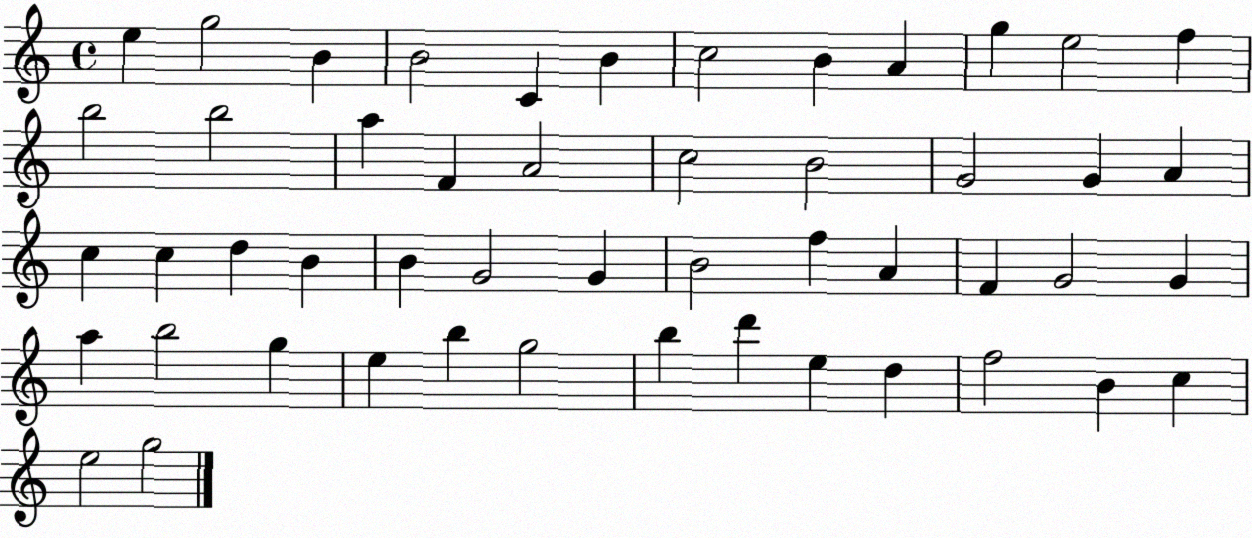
X:1
T:
M:C
L:1/8
K:C
e2 g4 B2 | B4 C2 B2 | c4 B2 A2 | g2 e4 f2 |
b4 b4 | a2 F2 A4 | c4 B4 | G4 G2 A2 |
c2 c2 d2 B2 | B2 G4 G2 | B4 f2 A2 | F2 G4 G2 |
a2 b4 g2 | e2 b2 g4 | b2 d'2 e2 d2 | f4 B2 c2 |
e4 g4 |]